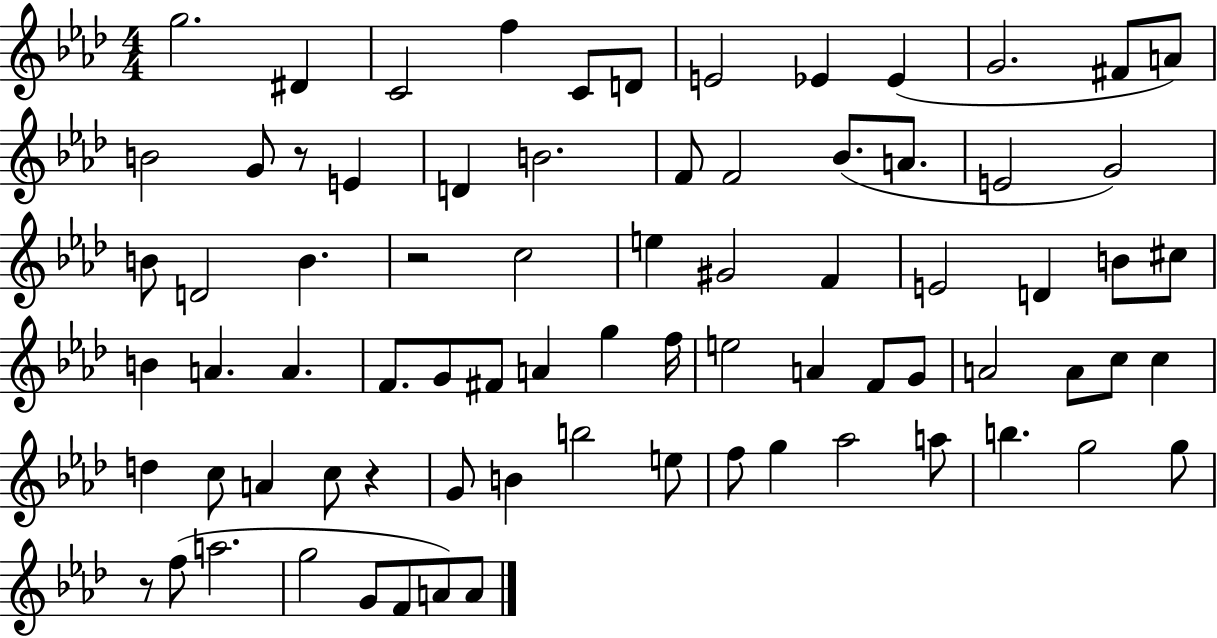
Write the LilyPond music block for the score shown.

{
  \clef treble
  \numericTimeSignature
  \time 4/4
  \key aes \major
  g''2. dis'4 | c'2 f''4 c'8 d'8 | e'2 ees'4 ees'4( | g'2. fis'8 a'8) | \break b'2 g'8 r8 e'4 | d'4 b'2. | f'8 f'2 bes'8.( a'8. | e'2 g'2) | \break b'8 d'2 b'4. | r2 c''2 | e''4 gis'2 f'4 | e'2 d'4 b'8 cis''8 | \break b'4 a'4. a'4. | f'8. g'8 fis'8 a'4 g''4 f''16 | e''2 a'4 f'8 g'8 | a'2 a'8 c''8 c''4 | \break d''4 c''8 a'4 c''8 r4 | g'8 b'4 b''2 e''8 | f''8 g''4 aes''2 a''8 | b''4. g''2 g''8 | \break r8 f''8( a''2. | g''2 g'8 f'8 a'8) a'8 | \bar "|."
}